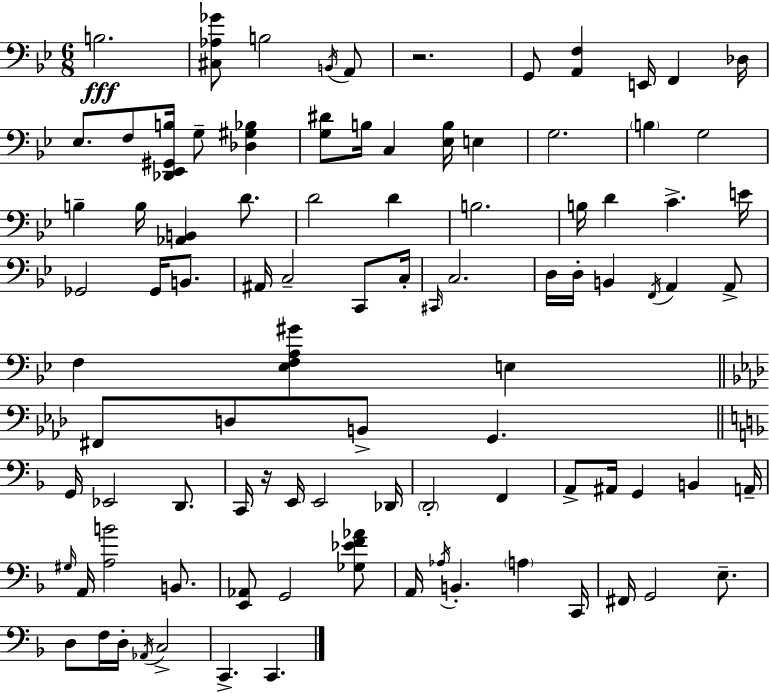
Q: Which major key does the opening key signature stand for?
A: Bb major